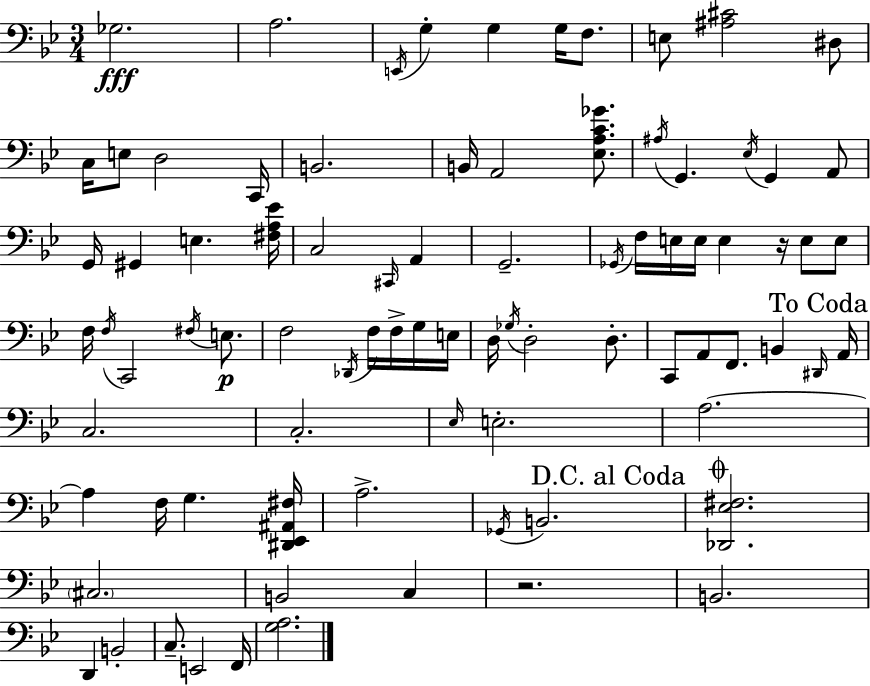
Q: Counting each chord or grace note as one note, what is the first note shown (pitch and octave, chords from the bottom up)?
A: Gb3